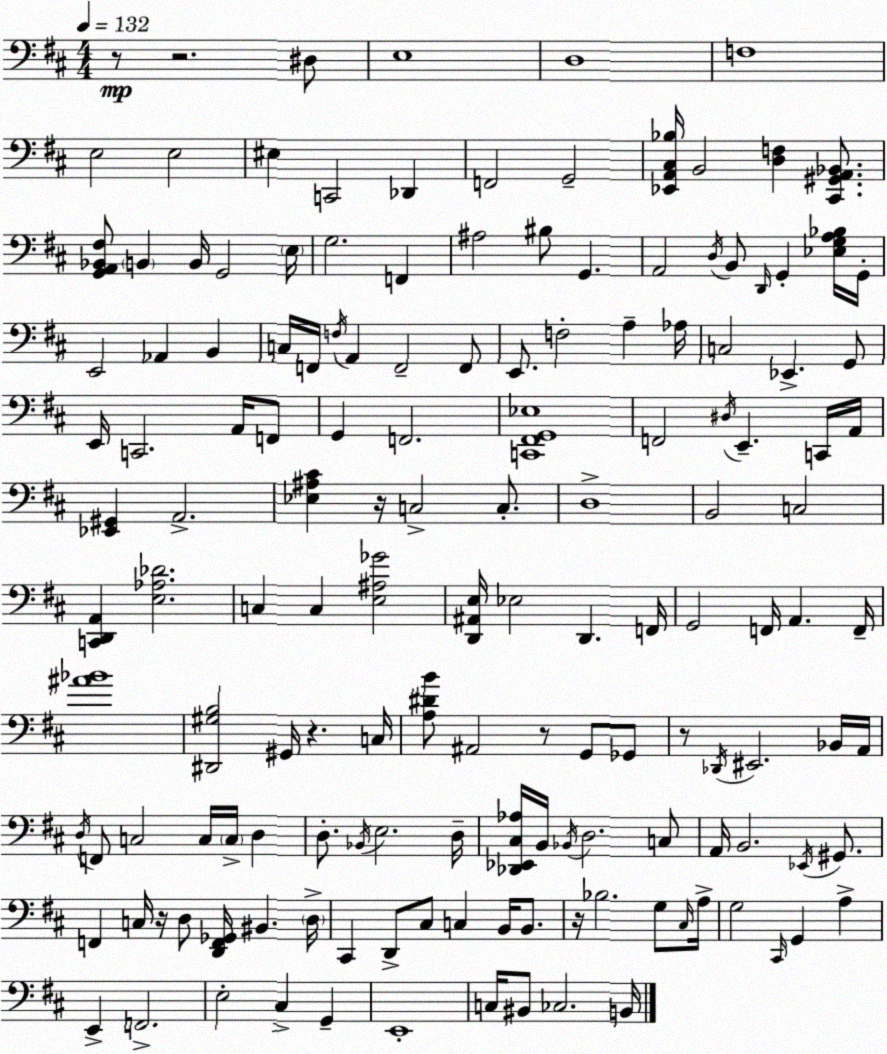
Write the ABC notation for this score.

X:1
T:
M:4/4
L:1/8
Q:1/4=132
K:D clef=bass
!mp!z z6 ^D, | E,8 | D,8 | =F,8 |
E,4 E,4 | ^E,2 =C,,4 _D,,2 | =F,,4 !tenuto!G,,4 | [_E,,A,,C,_B,]/2 =B,,4 [D,=F,]2 [C,,^G,,A,,_B,,]3/2 |
[G,,A,,_B,,F,] =B,,2 =B,,/2 G,,4 E,/2 | G,6 =F,,2 | ^A,4 ^B, G,,3 | A,,4 {/D,/2} B,, {D,,/2} .G,,2 [_E,G,A,_B,]/2 .G,,/2 |
E,,4 _A,,2 B,,2 | =C,/2 =F,,/2 {/=F,/2} A,,2 !tenuto!=F,,4 =F,, | E,,3/2 .=F,4 !tenuto!A,2 _A,/2 | =C,4 !accent!_E,,3 G,, |
E,,/2 =C,,6 A,,/2 =F,, | G,,2 =F,,6 | [=C,,F,,G,,_E,]8 | =F,,4 {/^D,/2} !tenuto!E,,3 =C,,/2 A,,/2 |
[_E,,^G,,]2 !accent!A,,6 | [_E,^A,C]2 z/2 !accent!=C,4 .=C,3/2 | !accent!D,8 | B,,4 =C,4 |
[=C,,D,,A,,]2 [E,_A,_D]6 | =C,2 =C,2 [E,^A,_G]4 | [D,,^A,,E,]/2 _E,4 D,,3 =F,,/2 | G,,4 =F,,/2 A,,3 !tenuto!=F,,/2 |
[^A_B]8 | [^D,,^G,B,]4 ^G,,/2 z3 =C,/2 | [A,^DB] ^A,,4 z G,, _G,, | z {/_D,,/2} ^E,,6 _B,,/2 A,,/2 |
{/D,/2} =F,, =C,4 =C,/2 !accent!=C,/2 D,2 | .D,3/2 {/_B,,/2} E,6 !tenuto!D,/2 | [_D,,_E,,C,_A,]/2 B,,/2 {/_B,,/2} =D,6 =C, | A,,/2 B,,6 {/_E,,/2} ^G,,3/2 |
=F,,2 =C,/2 z/2 D, [D,,=F,,_G,,]/2 ^B,,3 !accent!D,/2 | C,,2 !accent!D,, C, =C,2 B,,/2 B,,3/2 | z/2 _B,6 G, {C,/2} !accent!A,/2 | G,4 {C,,/2} G,,2 !accent!A,2 |
!accent!E,,2 !accent!=F,,6 | .E,4 !accent!C,2 !tenuto!G,,2 | .E,,8 | =C,/2 ^B,, _C,6 =B,,/2 |]